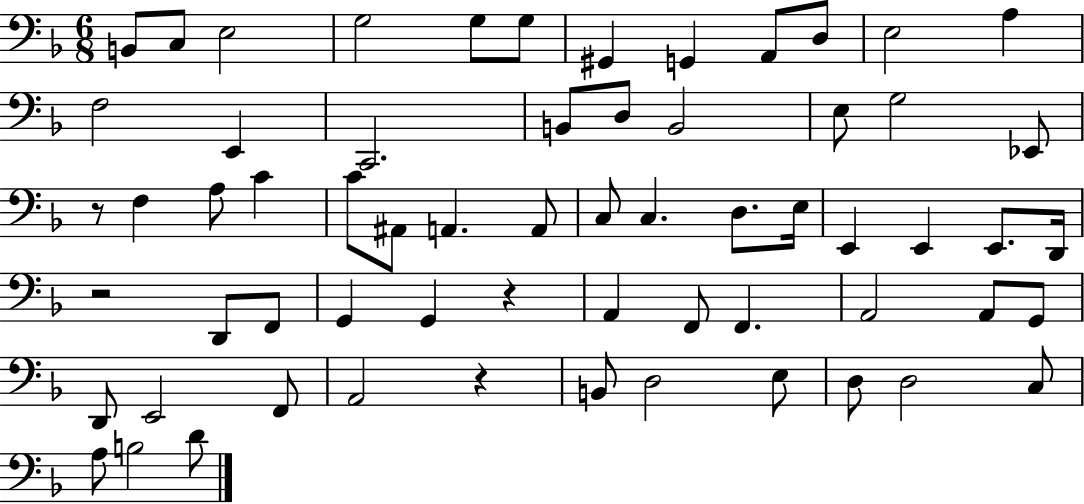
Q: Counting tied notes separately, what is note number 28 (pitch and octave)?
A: A2